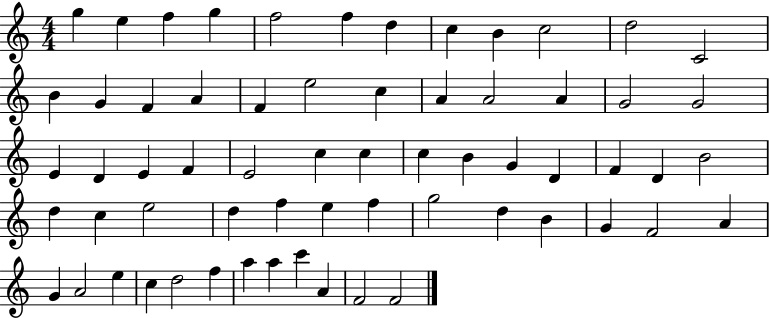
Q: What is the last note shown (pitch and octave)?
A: F4